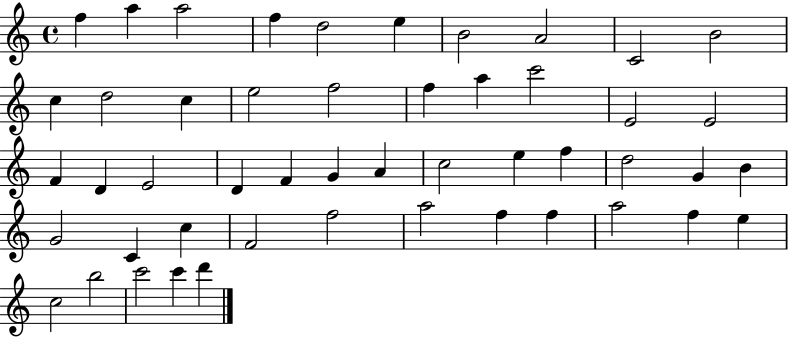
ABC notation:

X:1
T:
M:C
L:1/8
K:C
f2 a2 a4 | f2 d4 e2 | B4 A4 | C4 B4 |
c2 d4 c2 | e4 f4 | f2 a2 c'4 | E4 E4 |
F2 D2 E4 | D2 F2 G2 A2 | c4 e2 f2 | d4 G2 B2 |
G4 C2 c2 | F4 f4 | a4 f2 f2 | a4 f2 e2 |
c4 b4 | c'4 c'2 d'2 |]